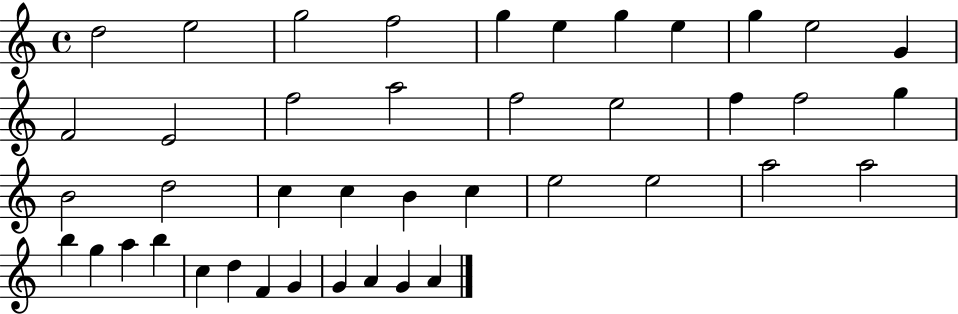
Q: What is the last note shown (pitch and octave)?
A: A4